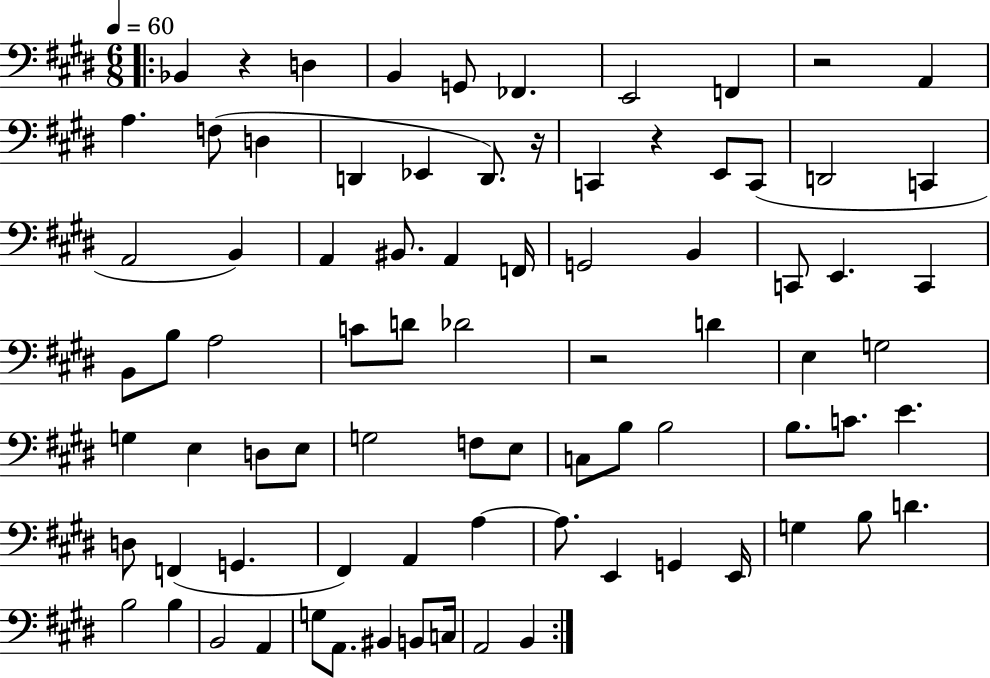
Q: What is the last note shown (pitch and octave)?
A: B2